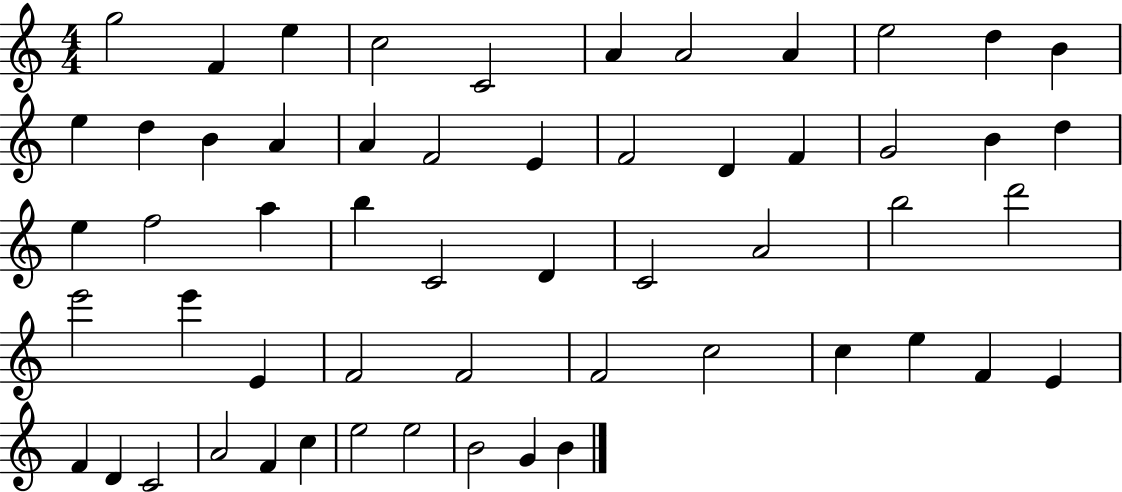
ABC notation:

X:1
T:
M:4/4
L:1/8
K:C
g4 F2 e2 | c4 C4 | A2 A4 A2 | e4 d2 B2 |
e2 d2 B2 A2 | A2 F4 E2 | F4 D2 F2 | G4 B2 d2 |
e2 f4 a2 | b2 C4 D2 | C4 A4 | b4 d'4 |
e'4 e'2 E2 | F4 F4 | F4 c4 | c2 e2 F2 E2 |
F2 D2 C4 | A4 F2 c2 | e4 e4 | B4 G2 B2 |]